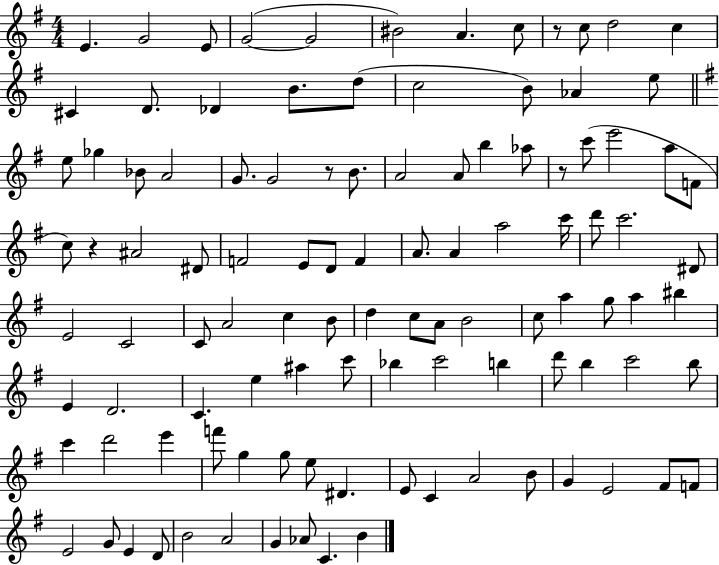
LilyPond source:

{
  \clef treble
  \numericTimeSignature
  \time 4/4
  \key g \major
  e'4. g'2 e'8 | g'2~( g'2 | bis'2) a'4. c''8 | r8 c''8 d''2 c''4 | \break cis'4 d'8. des'4 b'8. d''8( | c''2 b'8) aes'4 e''8 | \bar "||" \break \key g \major e''8 ges''4 bes'8 a'2 | g'8. g'2 r8 b'8. | a'2 a'8 b''4 aes''8 | r8 c'''8( e'''2 a''8 f'8 | \break c''8) r4 ais'2 dis'8 | f'2 e'8 d'8 f'4 | a'8. a'4 a''2 c'''16 | d'''8 c'''2. dis'8 | \break e'2 c'2 | c'8 a'2 c''4 b'8 | d''4 c''8 a'8 b'2 | c''8 a''4 g''8 a''4 bis''4 | \break e'4 d'2. | c'4. e''4 ais''4 c'''8 | bes''4 c'''2 b''4 | d'''8 b''4 c'''2 b''8 | \break c'''4 d'''2 e'''4 | f'''8 g''4 g''8 e''8 dis'4. | e'8 c'4 a'2 b'8 | g'4 e'2 fis'8 f'8 | \break e'2 g'8 e'4 d'8 | b'2 a'2 | g'4 aes'8 c'4. b'4 | \bar "|."
}